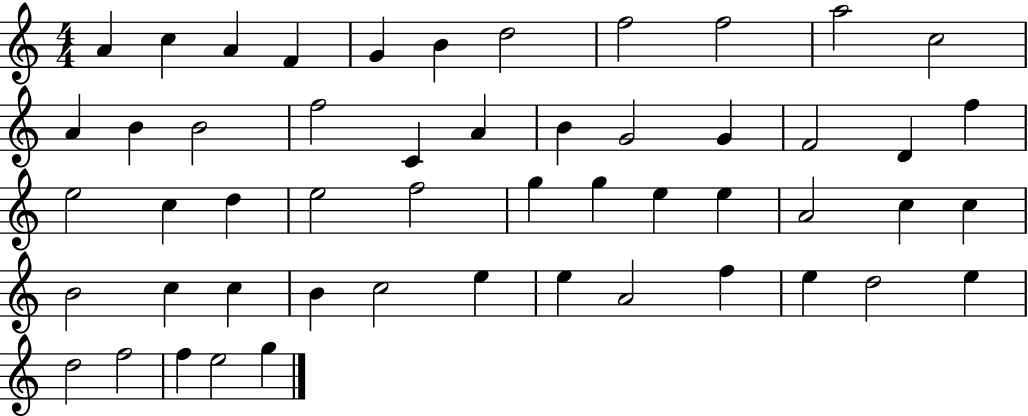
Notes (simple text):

A4/q C5/q A4/q F4/q G4/q B4/q D5/h F5/h F5/h A5/h C5/h A4/q B4/q B4/h F5/h C4/q A4/q B4/q G4/h G4/q F4/h D4/q F5/q E5/h C5/q D5/q E5/h F5/h G5/q G5/q E5/q E5/q A4/h C5/q C5/q B4/h C5/q C5/q B4/q C5/h E5/q E5/q A4/h F5/q E5/q D5/h E5/q D5/h F5/h F5/q E5/h G5/q